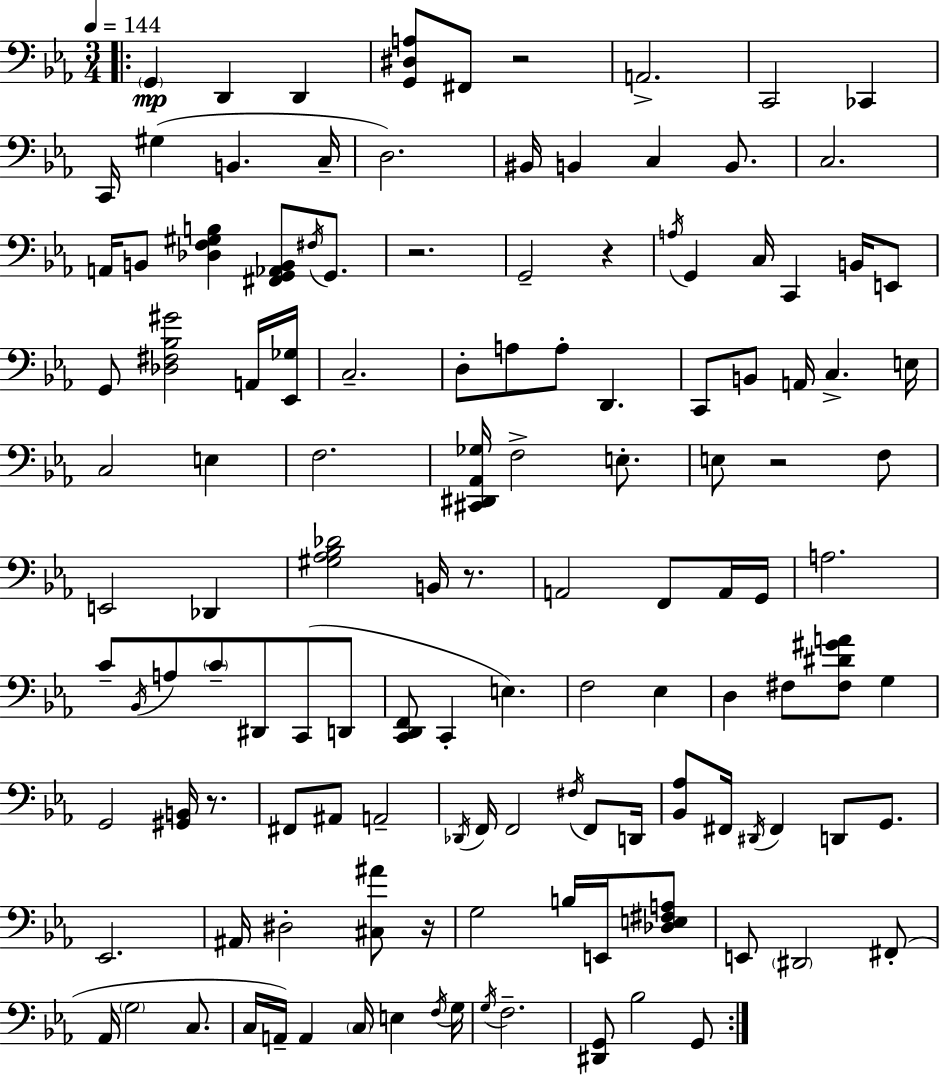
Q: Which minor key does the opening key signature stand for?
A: C minor